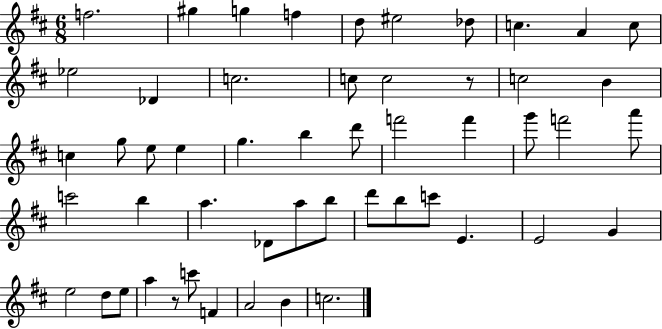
F5/h. G#5/q G5/q F5/q D5/e E#5/h Db5/e C5/q. A4/q C5/e Eb5/h Db4/q C5/h. C5/e C5/h R/e C5/h B4/q C5/q G5/e E5/e E5/q G5/q. B5/q D6/e F6/h F6/q G6/e F6/h A6/e C6/h B5/q A5/q. Db4/e A5/e B5/e D6/e B5/e C6/e E4/q. E4/h G4/q E5/h D5/e E5/e A5/q R/e C6/e F4/q A4/h B4/q C5/h.